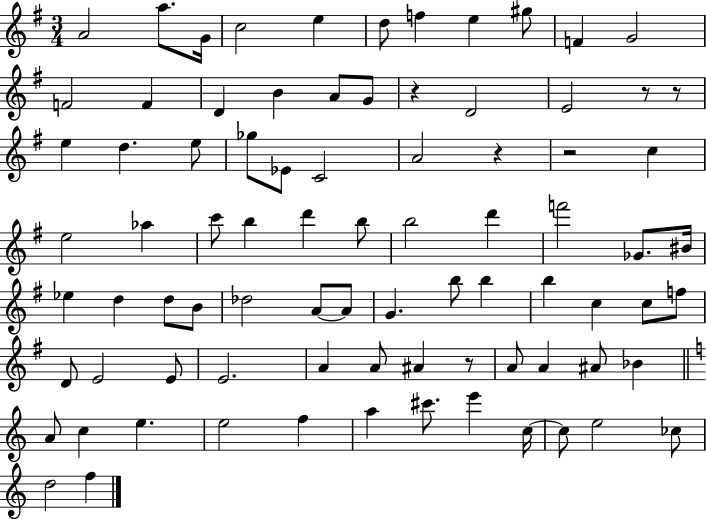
X:1
T:
M:3/4
L:1/8
K:G
A4 a3/2 G/2 | c4 e2 | d =f2 e2 ^g | =F2 G4 |
=F4 =F2 | D2 B2 A G | z2 D4 | E4 z z |
e2 d3 e | _g _E C4 | A4 z2 | z4 c2 |
e4 _a2 | c' b2 d'2 b | b4 d'2 | =f'4 _G3/2 ^B/2 |
_e2 d2 d B | _d4 A- A | G3 b b2 | b2 c2 c =f |
D E4 E | E6 | A2 A ^A2 z | A A2 ^A _B2 ||
K:C
A c2 e3 | e4 f2 | a2 ^c'3/2 e'2 =c/2- | c e4 _c |
d4 f2 |]